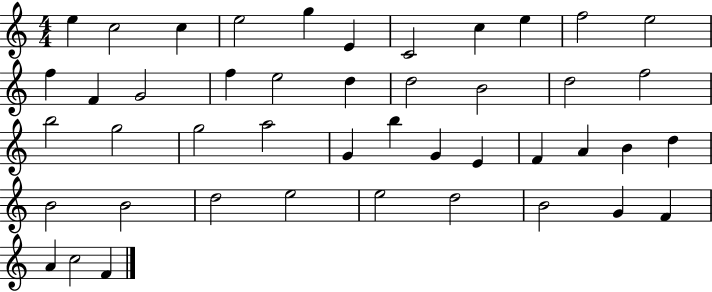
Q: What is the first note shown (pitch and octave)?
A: E5